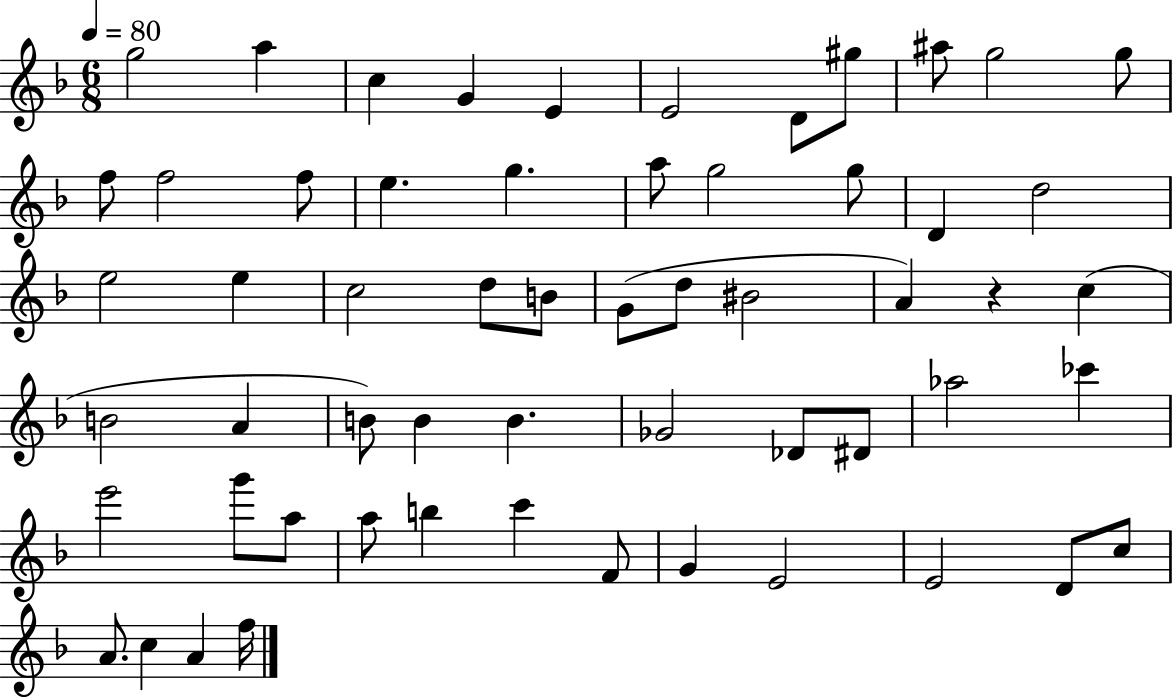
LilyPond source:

{
  \clef treble
  \numericTimeSignature
  \time 6/8
  \key f \major
  \tempo 4 = 80
  g''2 a''4 | c''4 g'4 e'4 | e'2 d'8 gis''8 | ais''8 g''2 g''8 | \break f''8 f''2 f''8 | e''4. g''4. | a''8 g''2 g''8 | d'4 d''2 | \break e''2 e''4 | c''2 d''8 b'8 | g'8( d''8 bis'2 | a'4) r4 c''4( | \break b'2 a'4 | b'8) b'4 b'4. | ges'2 des'8 dis'8 | aes''2 ces'''4 | \break e'''2 g'''8 a''8 | a''8 b''4 c'''4 f'8 | g'4 e'2 | e'2 d'8 c''8 | \break a'8. c''4 a'4 f''16 | \bar "|."
}